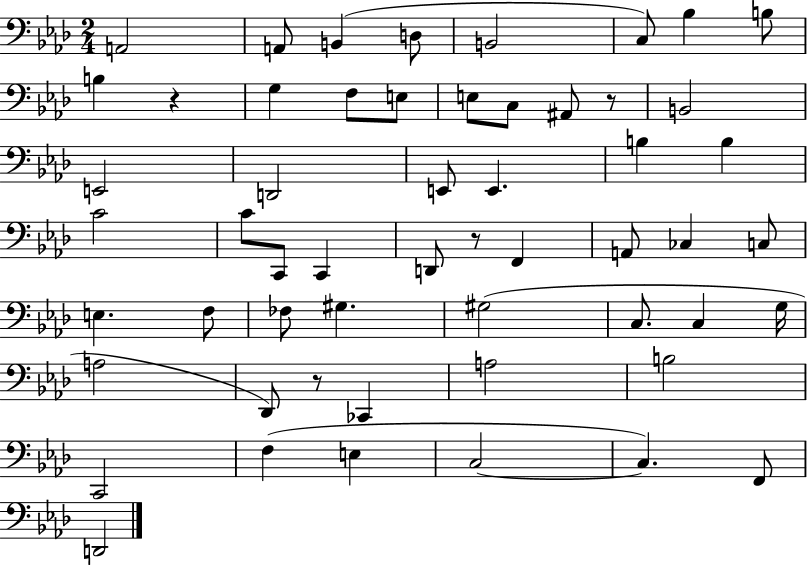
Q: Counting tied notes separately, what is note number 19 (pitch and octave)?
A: E2